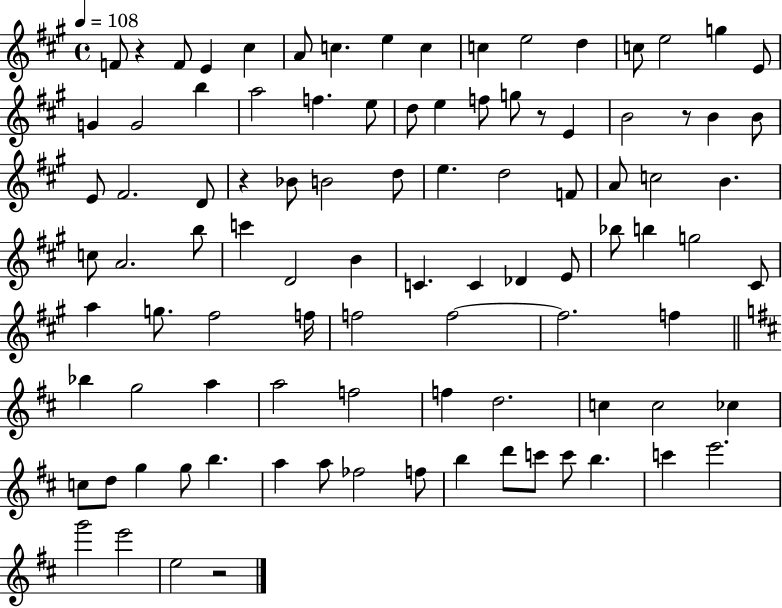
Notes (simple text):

F4/e R/q F4/e E4/q C#5/q A4/e C5/q. E5/q C5/q C5/q E5/h D5/q C5/e E5/h G5/q E4/e G4/q G4/h B5/q A5/h F5/q. E5/e D5/e E5/q F5/e G5/e R/e E4/q B4/h R/e B4/q B4/e E4/e F#4/h. D4/e R/q Bb4/e B4/h D5/e E5/q. D5/h F4/e A4/e C5/h B4/q. C5/e A4/h. B5/e C6/q D4/h B4/q C4/q. C4/q Db4/q E4/e Bb5/e B5/q G5/h C#4/e A5/q G5/e. F#5/h F5/s F5/h F5/h F5/h. F5/q Bb5/q G5/h A5/q A5/h F5/h F5/q D5/h. C5/q C5/h Cb5/q C5/e D5/e G5/q G5/e B5/q. A5/q A5/e Fb5/h F5/e B5/q D6/e C6/e C6/e B5/q. C6/q E6/h. G6/h E6/h E5/h R/h